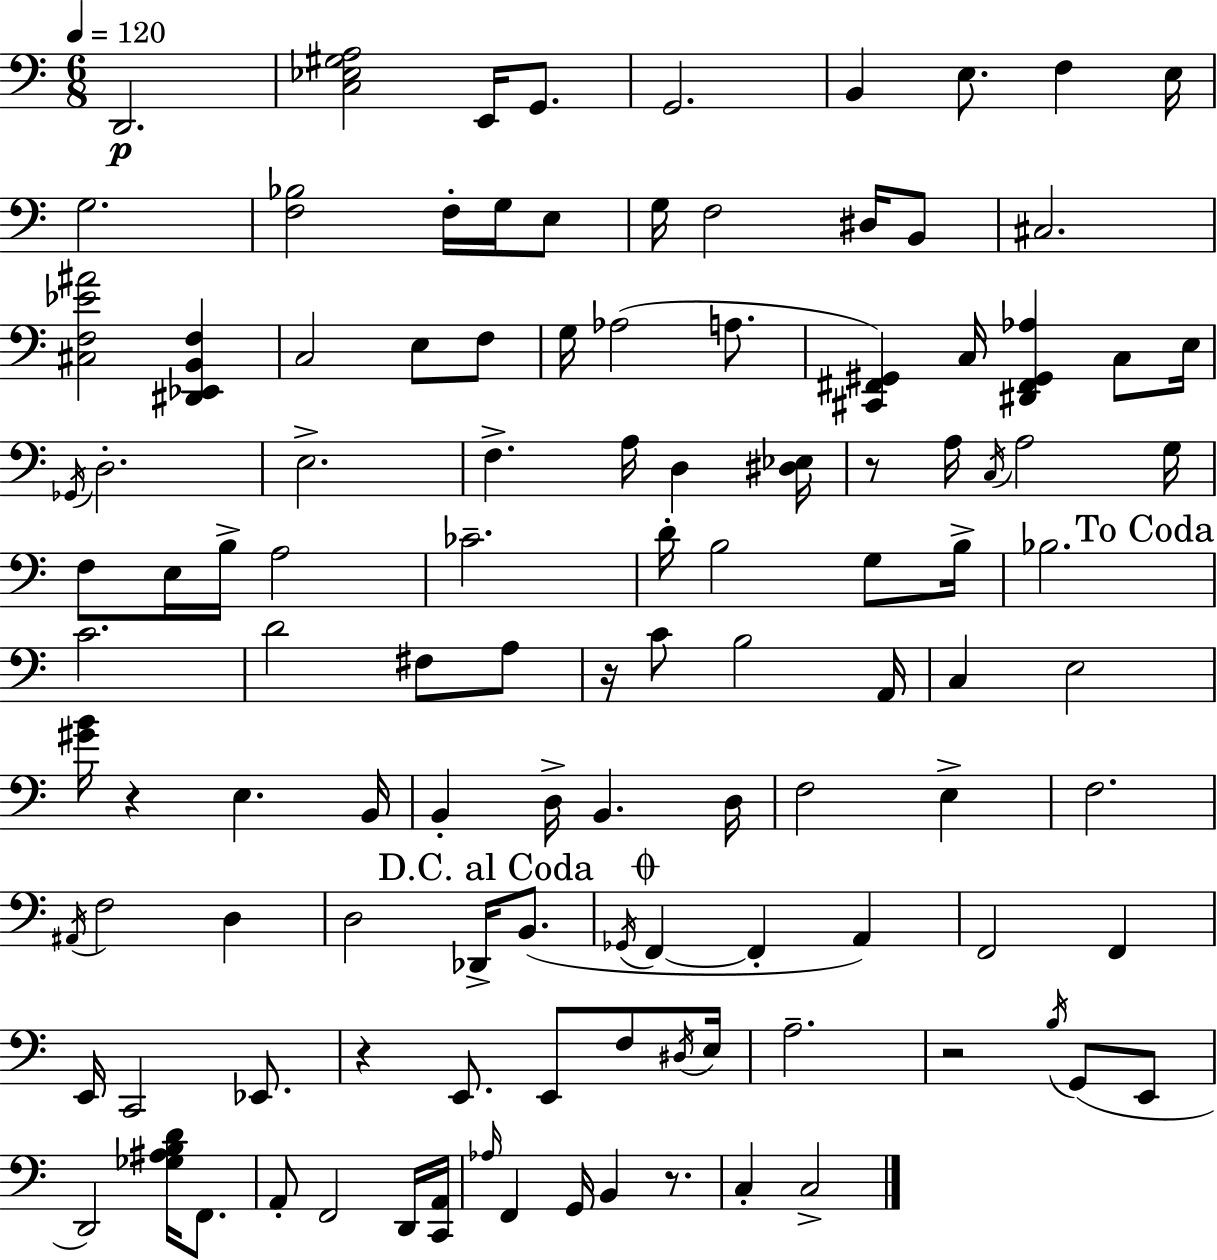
X:1
T:
M:6/8
L:1/8
Q:1/4=120
K:C clef=bass
!p!D,,6 | [C,_E,^G,A,]4 =E,,/2 =G,,3/2 | G,,6 | B,,2 E,3/2 F,2 E,/2 |
G,6 | [F,_B,]4 .F,/2 G,/2 E, | G,/2 F,4 ^D,/2 B,, | ^C,6 |
[^C,F,_E^A]4 [^D,,_E,,B,,F,]2 | C,4 E, F, | G,/2 (_A,4 =A,3/2 | [^C,,^F,,^G,,]2) =C,/2 [^D,,^F,,^G,,_A,]2 =C, E,/2 |
{/_G,,/2} .D,6 | !accent!E,6 | !accent!F,3 A,/2 D,2 [^D,_E,]/2 | z A,/2 {/C,/2} A,4 G,/2 |
F, E,/2 !accent!B,/2 A,4 | !tenuto!_C6 | .D/2 B,4 G, !accent!B,/2 | _B,6 "^To Coda"|
C6 | D4 ^F, A, | z/2 C B,4 A,,/2 | C,2 E,4 |
[^GB]/2 z2 E,3 B,,/2 | .B,,2 !accent!D,/2 B,,3 D,/2 | F,4 !accent!E,2 | F,6 |
{/^A,,/2} F,4 D,2 | D,4 !accent!_D,,/2 (B,,3/2 "^D.C. al Coda"| {/_G,,/2} !coda!F,,2- .F,,2 A,,2) | F,,4 F,,2 |
E,,/2 C,,4 _E,,3/2 | z2 E,,3/2 E,, F, {/^D,/2} E,/2 | !tenuto!A,6 | z4 {/B,/2} (G,, E,, |
D,,4) [_G,^A,B,D]/2 F,,3/2 | .A,, F,,4 D,,/2 [C,,A,,]/2 | {_A,/2} F,,2 G,,/2 B,,2 z3/2 | .C,2 !accent!C,4 |]